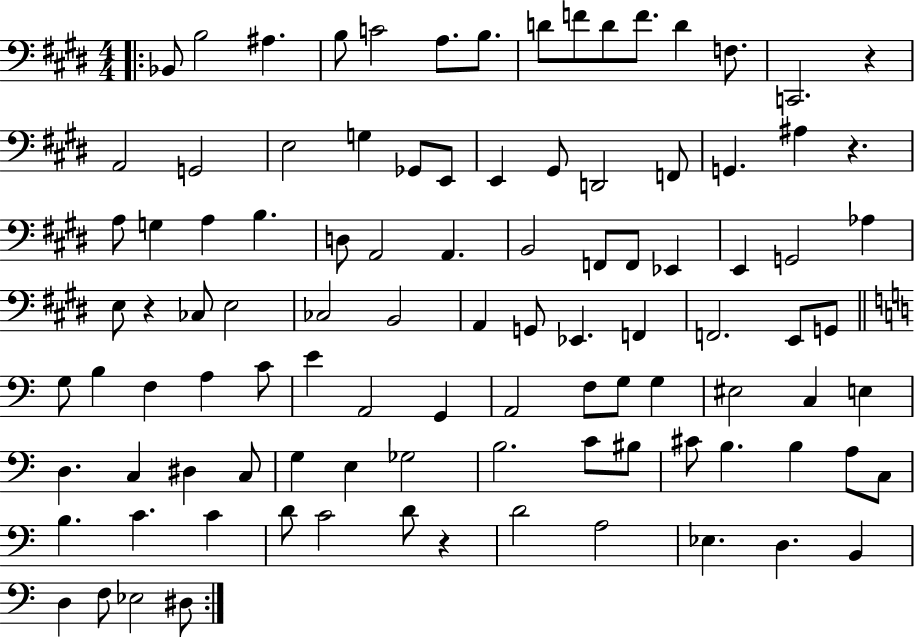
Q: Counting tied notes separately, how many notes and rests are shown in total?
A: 101